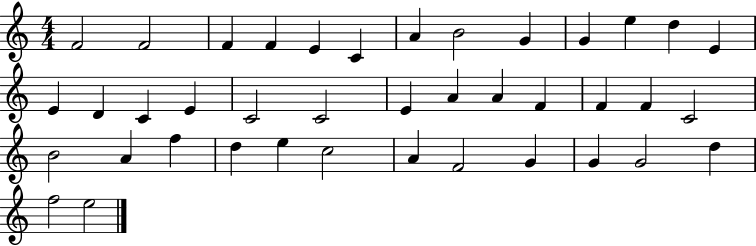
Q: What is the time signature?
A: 4/4